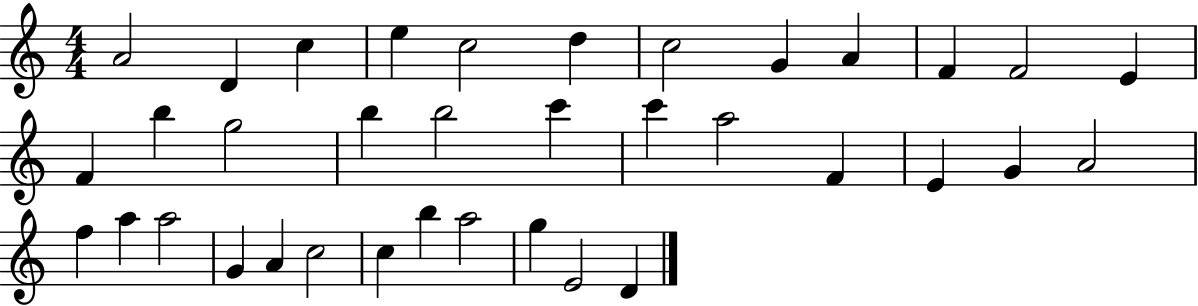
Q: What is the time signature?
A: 4/4